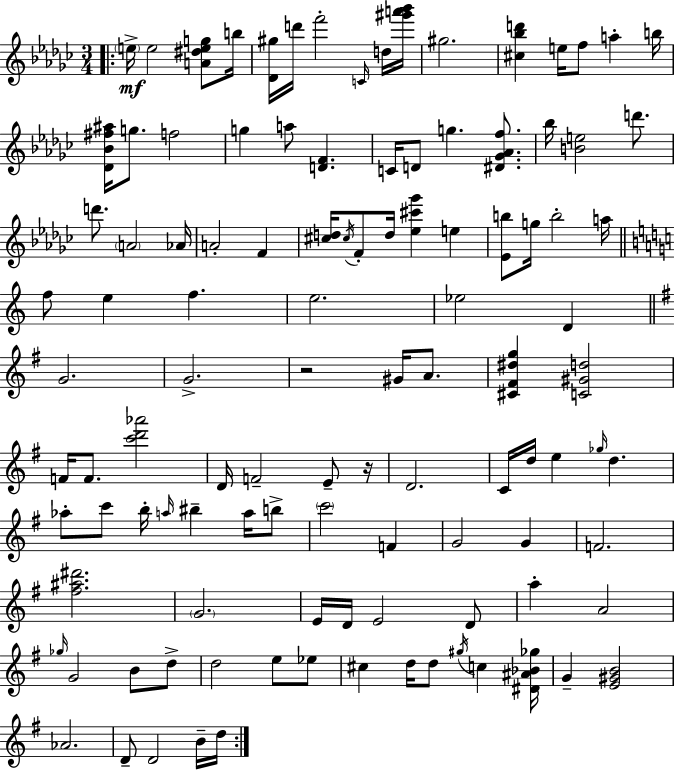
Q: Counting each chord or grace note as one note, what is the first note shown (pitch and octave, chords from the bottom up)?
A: E5